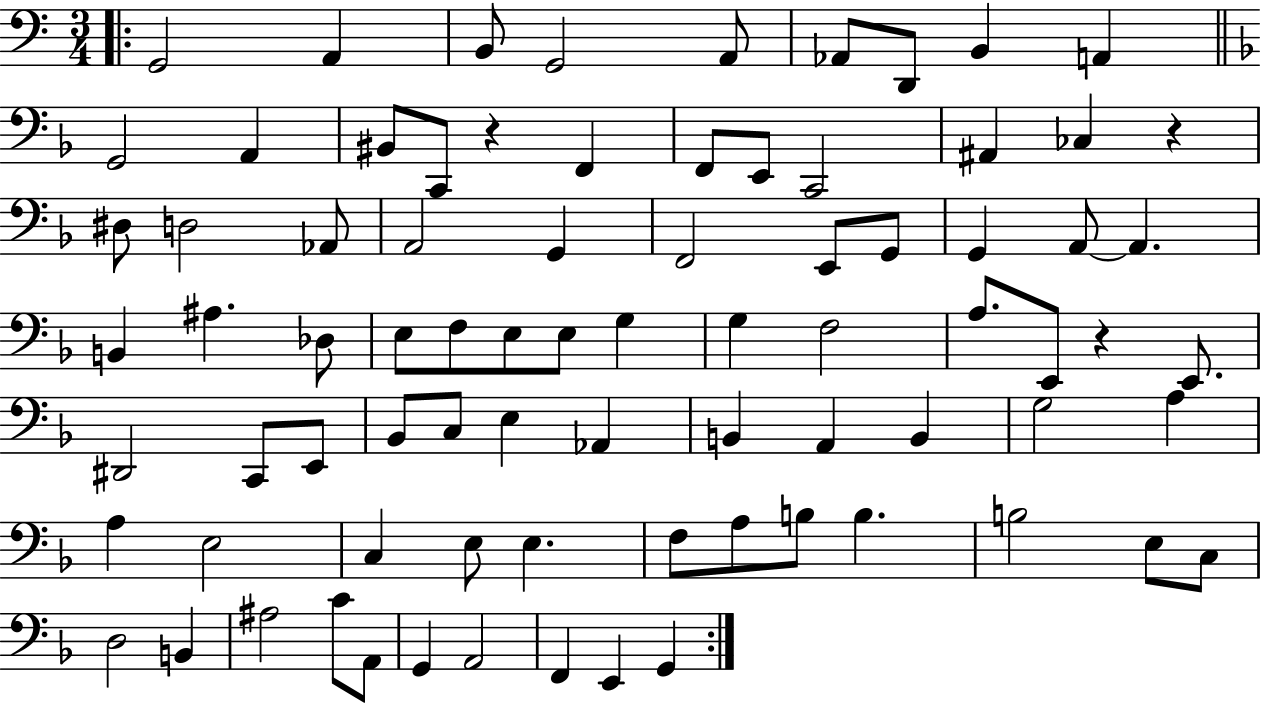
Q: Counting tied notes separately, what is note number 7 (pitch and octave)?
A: D2